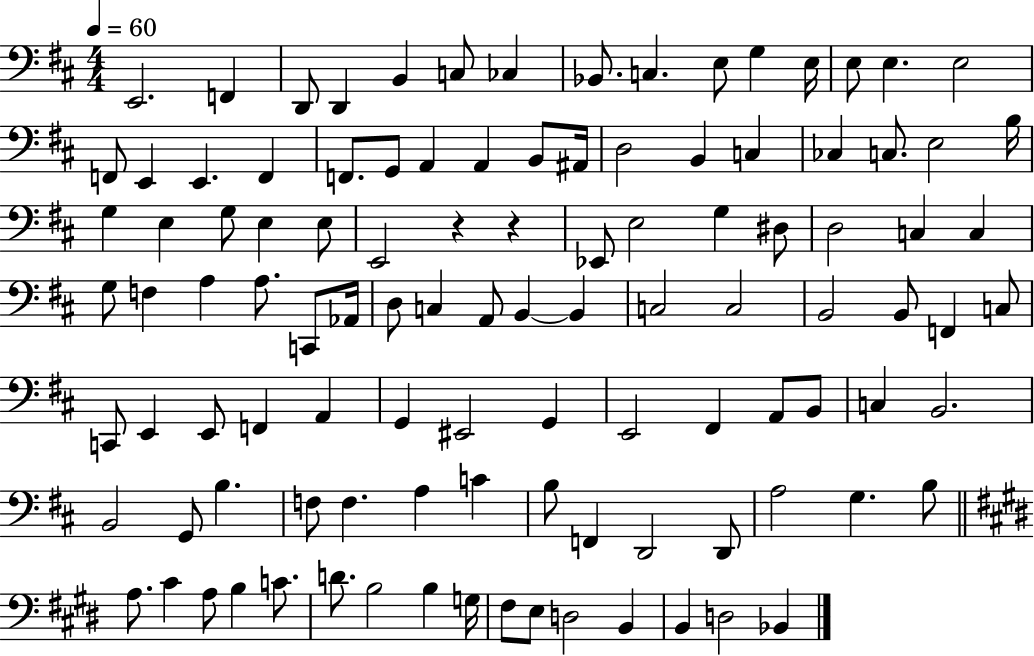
{
  \clef bass
  \numericTimeSignature
  \time 4/4
  \key d \major
  \tempo 4 = 60
  e,2. f,4 | d,8 d,4 b,4 c8 ces4 | bes,8. c4. e8 g4 e16 | e8 e4. e2 | \break f,8 e,4 e,4. f,4 | f,8. g,8 a,4 a,4 b,8 ais,16 | d2 b,4 c4 | ces4 c8. e2 b16 | \break g4 e4 g8 e4 e8 | e,2 r4 r4 | ees,8 e2 g4 dis8 | d2 c4 c4 | \break g8 f4 a4 a8. c,8 aes,16 | d8 c4 a,8 b,4~ b,4 | c2 c2 | b,2 b,8 f,4 c8 | \break c,8 e,4 e,8 f,4 a,4 | g,4 eis,2 g,4 | e,2 fis,4 a,8 b,8 | c4 b,2. | \break b,2 g,8 b4. | f8 f4. a4 c'4 | b8 f,4 d,2 d,8 | a2 g4. b8 | \break \bar "||" \break \key e \major a8. cis'4 a8 b4 c'8. | d'8. b2 b4 g16 | fis8 e8 d2 b,4 | b,4 d2 bes,4 | \break \bar "|."
}